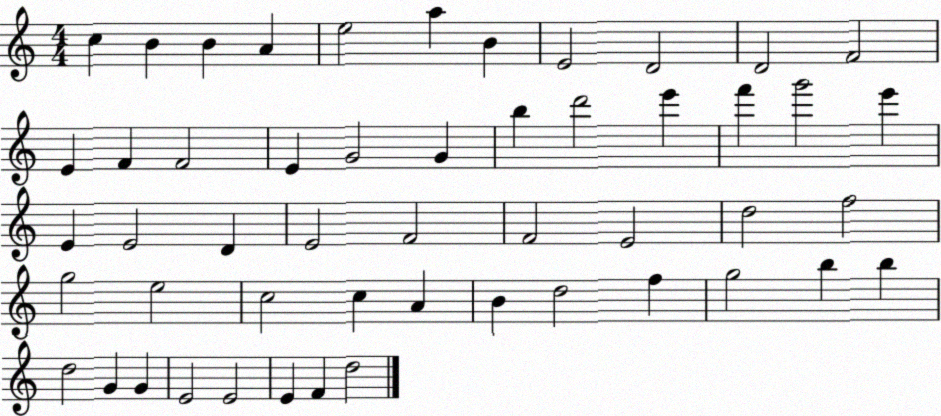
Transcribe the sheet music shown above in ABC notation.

X:1
T:
M:4/4
L:1/8
K:C
c2 B2 B2 A2 | e4 a2 B2 | E4 D4 | D4 F4 |
E2 F2 F4 | E2 G4 G2 | b2 d'4 e'2 | f'2 g'4 e'2 |
E2 E4 D2 | E4 F4 | F4 E4 | d4 f4 |
g4 e4 | c4 c2 A2 | B2 d4 f2 | g4 b2 b2 |
d4 G2 G2 | E4 E4 | E2 F2 d4 |]